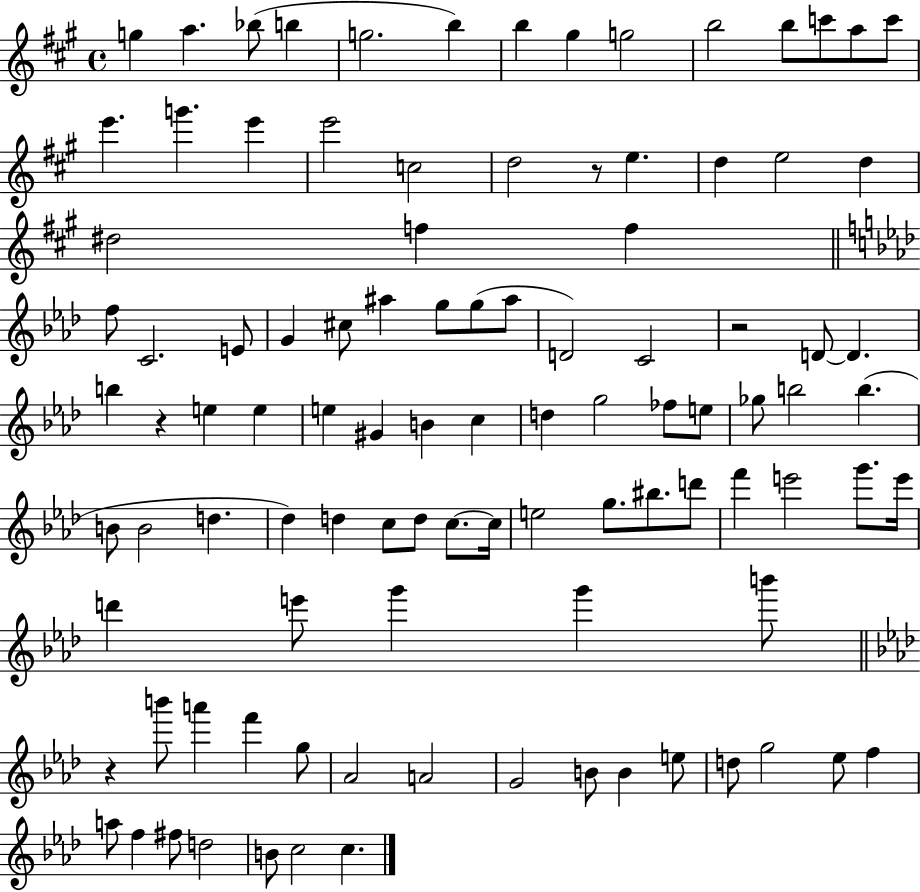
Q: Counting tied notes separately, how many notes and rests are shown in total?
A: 101